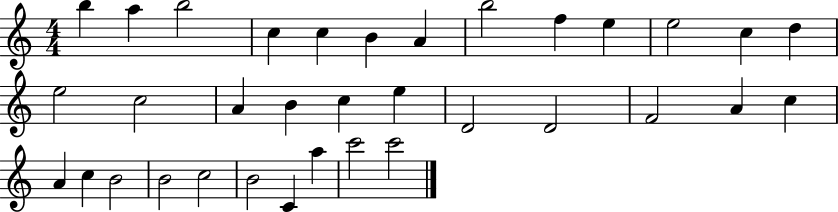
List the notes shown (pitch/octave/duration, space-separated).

B5/q A5/q B5/h C5/q C5/q B4/q A4/q B5/h F5/q E5/q E5/h C5/q D5/q E5/h C5/h A4/q B4/q C5/q E5/q D4/h D4/h F4/h A4/q C5/q A4/q C5/q B4/h B4/h C5/h B4/h C4/q A5/q C6/h C6/h